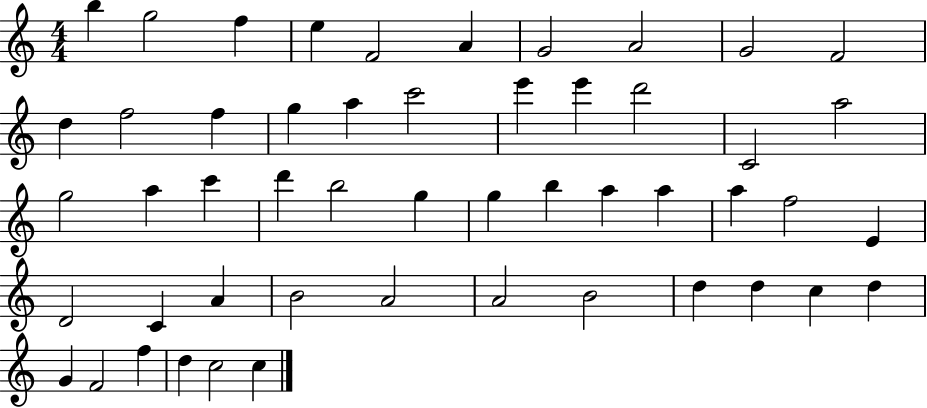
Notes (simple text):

B5/q G5/h F5/q E5/q F4/h A4/q G4/h A4/h G4/h F4/h D5/q F5/h F5/q G5/q A5/q C6/h E6/q E6/q D6/h C4/h A5/h G5/h A5/q C6/q D6/q B5/h G5/q G5/q B5/q A5/q A5/q A5/q F5/h E4/q D4/h C4/q A4/q B4/h A4/h A4/h B4/h D5/q D5/q C5/q D5/q G4/q F4/h F5/q D5/q C5/h C5/q